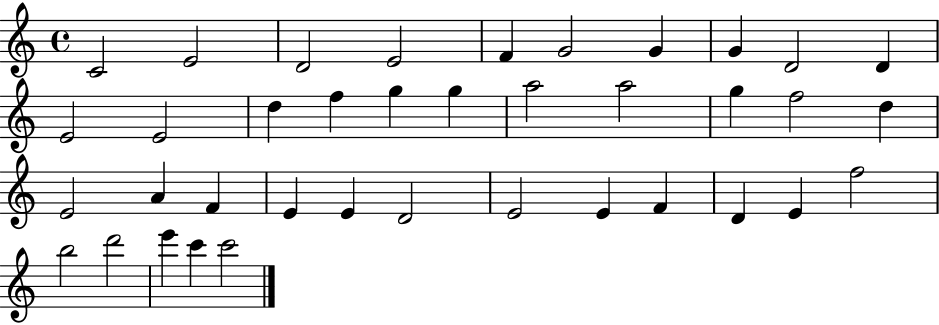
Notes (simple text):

C4/h E4/h D4/h E4/h F4/q G4/h G4/q G4/q D4/h D4/q E4/h E4/h D5/q F5/q G5/q G5/q A5/h A5/h G5/q F5/h D5/q E4/h A4/q F4/q E4/q E4/q D4/h E4/h E4/q F4/q D4/q E4/q F5/h B5/h D6/h E6/q C6/q C6/h